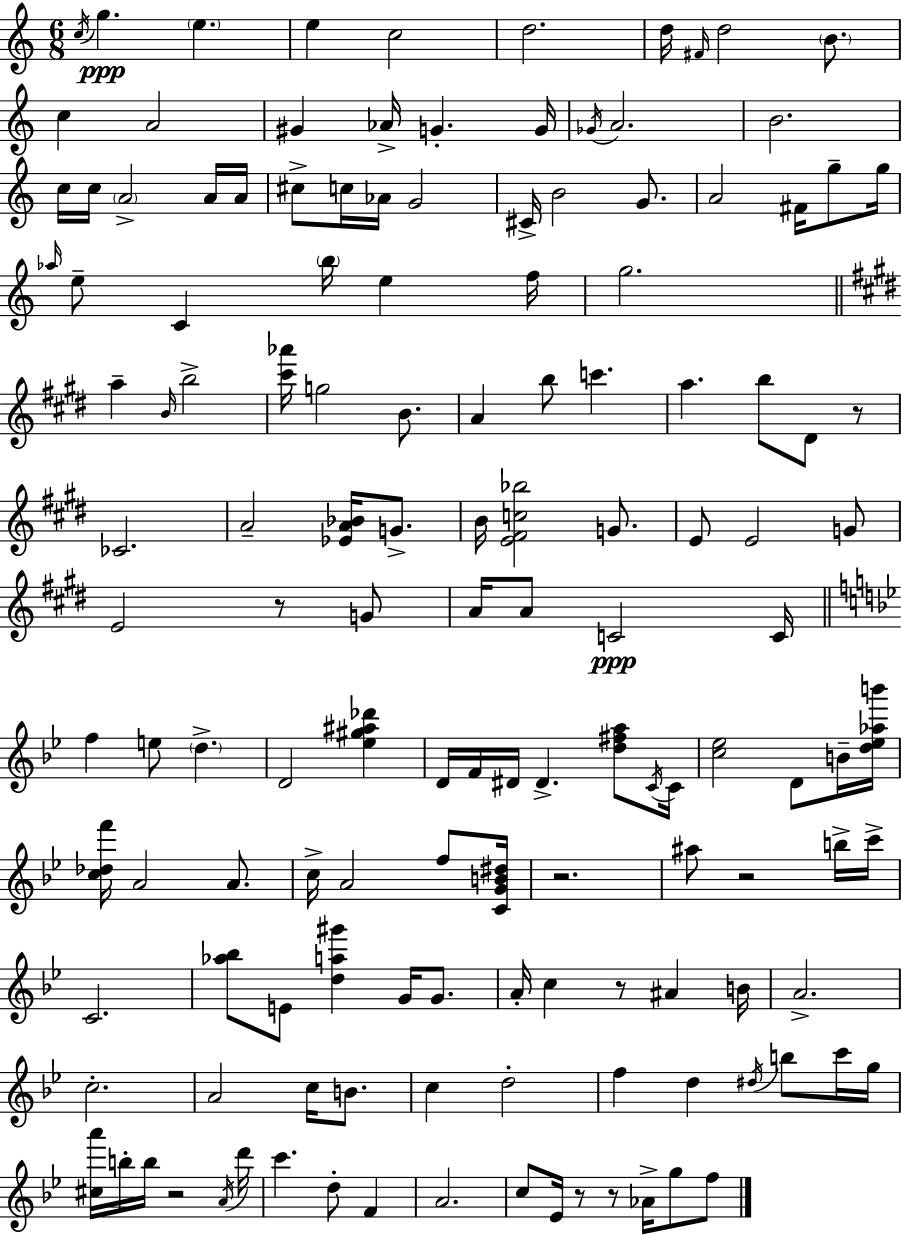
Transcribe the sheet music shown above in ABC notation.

X:1
T:
M:6/8
L:1/8
K:C
{/c/2} !ppp!g3 e3 | e2 c4 | d6 | d/2 {^F/2} d4 B3/2 |
c2 A4 | ^G2 !accent!_A/2 .=G3 =G/2 | {/_G/2} A6 | B6 |
c/2 c/2 !accent!A4 A/2 A/2 | !accent!^c =c/2 _A/2 G4 | !accent!^C/2 B4 G3/2 | A4 ^F/2 !tenuto!g g/2 |
{_a/2} !tenuto!e C2 b/2 e2 f/2 | g6 ||
K:E
!tenuto!a2 {B/2} !accent!b4 | [c'_a']/2 =g4 B3/2 | A2 b =c'3 | a3 b D z |
_C6 | !tenuto!A4 [_EA_B]/2 !accent!=G3/2 | B/2 [EF=c_b]4 =G3/2 | E E4 =G |
E4 z =G | A/2 A !ppp!=C4 =C/2 ||
K:Gm
f2 =e !accent!d3 | D4 [e^g^a_d']2 | D/2 F/2 ^D/2 !accent!^D3 [=d^fa] {/C/2} C/2 | [ce]4 D !tenuto!=B/2 [de_a=b']/2 |
[c_df']/2 A4 A3/2 | !accent!c/2 A4 f [CG=B^d]/2 | z6 | ^a z4 !accent!=b/2 !accent!c'/2 |
C6 | [_ab] =E [d=a^g']2 =G/2 =G3/2 | .A/2 c2 z ^A2 =B/2 | !accent!A6 |
.c6 | A4 c/2 =B3/2 | c2 .d4 | f2 d2 {/^d/2} =b c'/2 g/2 |
[^ca']/2 .=b/2 =b/2 z4 {/A/2} d'/2 | c'3 .d F2 | A6 | c E/2 z z !accent!_A/2 g f |]